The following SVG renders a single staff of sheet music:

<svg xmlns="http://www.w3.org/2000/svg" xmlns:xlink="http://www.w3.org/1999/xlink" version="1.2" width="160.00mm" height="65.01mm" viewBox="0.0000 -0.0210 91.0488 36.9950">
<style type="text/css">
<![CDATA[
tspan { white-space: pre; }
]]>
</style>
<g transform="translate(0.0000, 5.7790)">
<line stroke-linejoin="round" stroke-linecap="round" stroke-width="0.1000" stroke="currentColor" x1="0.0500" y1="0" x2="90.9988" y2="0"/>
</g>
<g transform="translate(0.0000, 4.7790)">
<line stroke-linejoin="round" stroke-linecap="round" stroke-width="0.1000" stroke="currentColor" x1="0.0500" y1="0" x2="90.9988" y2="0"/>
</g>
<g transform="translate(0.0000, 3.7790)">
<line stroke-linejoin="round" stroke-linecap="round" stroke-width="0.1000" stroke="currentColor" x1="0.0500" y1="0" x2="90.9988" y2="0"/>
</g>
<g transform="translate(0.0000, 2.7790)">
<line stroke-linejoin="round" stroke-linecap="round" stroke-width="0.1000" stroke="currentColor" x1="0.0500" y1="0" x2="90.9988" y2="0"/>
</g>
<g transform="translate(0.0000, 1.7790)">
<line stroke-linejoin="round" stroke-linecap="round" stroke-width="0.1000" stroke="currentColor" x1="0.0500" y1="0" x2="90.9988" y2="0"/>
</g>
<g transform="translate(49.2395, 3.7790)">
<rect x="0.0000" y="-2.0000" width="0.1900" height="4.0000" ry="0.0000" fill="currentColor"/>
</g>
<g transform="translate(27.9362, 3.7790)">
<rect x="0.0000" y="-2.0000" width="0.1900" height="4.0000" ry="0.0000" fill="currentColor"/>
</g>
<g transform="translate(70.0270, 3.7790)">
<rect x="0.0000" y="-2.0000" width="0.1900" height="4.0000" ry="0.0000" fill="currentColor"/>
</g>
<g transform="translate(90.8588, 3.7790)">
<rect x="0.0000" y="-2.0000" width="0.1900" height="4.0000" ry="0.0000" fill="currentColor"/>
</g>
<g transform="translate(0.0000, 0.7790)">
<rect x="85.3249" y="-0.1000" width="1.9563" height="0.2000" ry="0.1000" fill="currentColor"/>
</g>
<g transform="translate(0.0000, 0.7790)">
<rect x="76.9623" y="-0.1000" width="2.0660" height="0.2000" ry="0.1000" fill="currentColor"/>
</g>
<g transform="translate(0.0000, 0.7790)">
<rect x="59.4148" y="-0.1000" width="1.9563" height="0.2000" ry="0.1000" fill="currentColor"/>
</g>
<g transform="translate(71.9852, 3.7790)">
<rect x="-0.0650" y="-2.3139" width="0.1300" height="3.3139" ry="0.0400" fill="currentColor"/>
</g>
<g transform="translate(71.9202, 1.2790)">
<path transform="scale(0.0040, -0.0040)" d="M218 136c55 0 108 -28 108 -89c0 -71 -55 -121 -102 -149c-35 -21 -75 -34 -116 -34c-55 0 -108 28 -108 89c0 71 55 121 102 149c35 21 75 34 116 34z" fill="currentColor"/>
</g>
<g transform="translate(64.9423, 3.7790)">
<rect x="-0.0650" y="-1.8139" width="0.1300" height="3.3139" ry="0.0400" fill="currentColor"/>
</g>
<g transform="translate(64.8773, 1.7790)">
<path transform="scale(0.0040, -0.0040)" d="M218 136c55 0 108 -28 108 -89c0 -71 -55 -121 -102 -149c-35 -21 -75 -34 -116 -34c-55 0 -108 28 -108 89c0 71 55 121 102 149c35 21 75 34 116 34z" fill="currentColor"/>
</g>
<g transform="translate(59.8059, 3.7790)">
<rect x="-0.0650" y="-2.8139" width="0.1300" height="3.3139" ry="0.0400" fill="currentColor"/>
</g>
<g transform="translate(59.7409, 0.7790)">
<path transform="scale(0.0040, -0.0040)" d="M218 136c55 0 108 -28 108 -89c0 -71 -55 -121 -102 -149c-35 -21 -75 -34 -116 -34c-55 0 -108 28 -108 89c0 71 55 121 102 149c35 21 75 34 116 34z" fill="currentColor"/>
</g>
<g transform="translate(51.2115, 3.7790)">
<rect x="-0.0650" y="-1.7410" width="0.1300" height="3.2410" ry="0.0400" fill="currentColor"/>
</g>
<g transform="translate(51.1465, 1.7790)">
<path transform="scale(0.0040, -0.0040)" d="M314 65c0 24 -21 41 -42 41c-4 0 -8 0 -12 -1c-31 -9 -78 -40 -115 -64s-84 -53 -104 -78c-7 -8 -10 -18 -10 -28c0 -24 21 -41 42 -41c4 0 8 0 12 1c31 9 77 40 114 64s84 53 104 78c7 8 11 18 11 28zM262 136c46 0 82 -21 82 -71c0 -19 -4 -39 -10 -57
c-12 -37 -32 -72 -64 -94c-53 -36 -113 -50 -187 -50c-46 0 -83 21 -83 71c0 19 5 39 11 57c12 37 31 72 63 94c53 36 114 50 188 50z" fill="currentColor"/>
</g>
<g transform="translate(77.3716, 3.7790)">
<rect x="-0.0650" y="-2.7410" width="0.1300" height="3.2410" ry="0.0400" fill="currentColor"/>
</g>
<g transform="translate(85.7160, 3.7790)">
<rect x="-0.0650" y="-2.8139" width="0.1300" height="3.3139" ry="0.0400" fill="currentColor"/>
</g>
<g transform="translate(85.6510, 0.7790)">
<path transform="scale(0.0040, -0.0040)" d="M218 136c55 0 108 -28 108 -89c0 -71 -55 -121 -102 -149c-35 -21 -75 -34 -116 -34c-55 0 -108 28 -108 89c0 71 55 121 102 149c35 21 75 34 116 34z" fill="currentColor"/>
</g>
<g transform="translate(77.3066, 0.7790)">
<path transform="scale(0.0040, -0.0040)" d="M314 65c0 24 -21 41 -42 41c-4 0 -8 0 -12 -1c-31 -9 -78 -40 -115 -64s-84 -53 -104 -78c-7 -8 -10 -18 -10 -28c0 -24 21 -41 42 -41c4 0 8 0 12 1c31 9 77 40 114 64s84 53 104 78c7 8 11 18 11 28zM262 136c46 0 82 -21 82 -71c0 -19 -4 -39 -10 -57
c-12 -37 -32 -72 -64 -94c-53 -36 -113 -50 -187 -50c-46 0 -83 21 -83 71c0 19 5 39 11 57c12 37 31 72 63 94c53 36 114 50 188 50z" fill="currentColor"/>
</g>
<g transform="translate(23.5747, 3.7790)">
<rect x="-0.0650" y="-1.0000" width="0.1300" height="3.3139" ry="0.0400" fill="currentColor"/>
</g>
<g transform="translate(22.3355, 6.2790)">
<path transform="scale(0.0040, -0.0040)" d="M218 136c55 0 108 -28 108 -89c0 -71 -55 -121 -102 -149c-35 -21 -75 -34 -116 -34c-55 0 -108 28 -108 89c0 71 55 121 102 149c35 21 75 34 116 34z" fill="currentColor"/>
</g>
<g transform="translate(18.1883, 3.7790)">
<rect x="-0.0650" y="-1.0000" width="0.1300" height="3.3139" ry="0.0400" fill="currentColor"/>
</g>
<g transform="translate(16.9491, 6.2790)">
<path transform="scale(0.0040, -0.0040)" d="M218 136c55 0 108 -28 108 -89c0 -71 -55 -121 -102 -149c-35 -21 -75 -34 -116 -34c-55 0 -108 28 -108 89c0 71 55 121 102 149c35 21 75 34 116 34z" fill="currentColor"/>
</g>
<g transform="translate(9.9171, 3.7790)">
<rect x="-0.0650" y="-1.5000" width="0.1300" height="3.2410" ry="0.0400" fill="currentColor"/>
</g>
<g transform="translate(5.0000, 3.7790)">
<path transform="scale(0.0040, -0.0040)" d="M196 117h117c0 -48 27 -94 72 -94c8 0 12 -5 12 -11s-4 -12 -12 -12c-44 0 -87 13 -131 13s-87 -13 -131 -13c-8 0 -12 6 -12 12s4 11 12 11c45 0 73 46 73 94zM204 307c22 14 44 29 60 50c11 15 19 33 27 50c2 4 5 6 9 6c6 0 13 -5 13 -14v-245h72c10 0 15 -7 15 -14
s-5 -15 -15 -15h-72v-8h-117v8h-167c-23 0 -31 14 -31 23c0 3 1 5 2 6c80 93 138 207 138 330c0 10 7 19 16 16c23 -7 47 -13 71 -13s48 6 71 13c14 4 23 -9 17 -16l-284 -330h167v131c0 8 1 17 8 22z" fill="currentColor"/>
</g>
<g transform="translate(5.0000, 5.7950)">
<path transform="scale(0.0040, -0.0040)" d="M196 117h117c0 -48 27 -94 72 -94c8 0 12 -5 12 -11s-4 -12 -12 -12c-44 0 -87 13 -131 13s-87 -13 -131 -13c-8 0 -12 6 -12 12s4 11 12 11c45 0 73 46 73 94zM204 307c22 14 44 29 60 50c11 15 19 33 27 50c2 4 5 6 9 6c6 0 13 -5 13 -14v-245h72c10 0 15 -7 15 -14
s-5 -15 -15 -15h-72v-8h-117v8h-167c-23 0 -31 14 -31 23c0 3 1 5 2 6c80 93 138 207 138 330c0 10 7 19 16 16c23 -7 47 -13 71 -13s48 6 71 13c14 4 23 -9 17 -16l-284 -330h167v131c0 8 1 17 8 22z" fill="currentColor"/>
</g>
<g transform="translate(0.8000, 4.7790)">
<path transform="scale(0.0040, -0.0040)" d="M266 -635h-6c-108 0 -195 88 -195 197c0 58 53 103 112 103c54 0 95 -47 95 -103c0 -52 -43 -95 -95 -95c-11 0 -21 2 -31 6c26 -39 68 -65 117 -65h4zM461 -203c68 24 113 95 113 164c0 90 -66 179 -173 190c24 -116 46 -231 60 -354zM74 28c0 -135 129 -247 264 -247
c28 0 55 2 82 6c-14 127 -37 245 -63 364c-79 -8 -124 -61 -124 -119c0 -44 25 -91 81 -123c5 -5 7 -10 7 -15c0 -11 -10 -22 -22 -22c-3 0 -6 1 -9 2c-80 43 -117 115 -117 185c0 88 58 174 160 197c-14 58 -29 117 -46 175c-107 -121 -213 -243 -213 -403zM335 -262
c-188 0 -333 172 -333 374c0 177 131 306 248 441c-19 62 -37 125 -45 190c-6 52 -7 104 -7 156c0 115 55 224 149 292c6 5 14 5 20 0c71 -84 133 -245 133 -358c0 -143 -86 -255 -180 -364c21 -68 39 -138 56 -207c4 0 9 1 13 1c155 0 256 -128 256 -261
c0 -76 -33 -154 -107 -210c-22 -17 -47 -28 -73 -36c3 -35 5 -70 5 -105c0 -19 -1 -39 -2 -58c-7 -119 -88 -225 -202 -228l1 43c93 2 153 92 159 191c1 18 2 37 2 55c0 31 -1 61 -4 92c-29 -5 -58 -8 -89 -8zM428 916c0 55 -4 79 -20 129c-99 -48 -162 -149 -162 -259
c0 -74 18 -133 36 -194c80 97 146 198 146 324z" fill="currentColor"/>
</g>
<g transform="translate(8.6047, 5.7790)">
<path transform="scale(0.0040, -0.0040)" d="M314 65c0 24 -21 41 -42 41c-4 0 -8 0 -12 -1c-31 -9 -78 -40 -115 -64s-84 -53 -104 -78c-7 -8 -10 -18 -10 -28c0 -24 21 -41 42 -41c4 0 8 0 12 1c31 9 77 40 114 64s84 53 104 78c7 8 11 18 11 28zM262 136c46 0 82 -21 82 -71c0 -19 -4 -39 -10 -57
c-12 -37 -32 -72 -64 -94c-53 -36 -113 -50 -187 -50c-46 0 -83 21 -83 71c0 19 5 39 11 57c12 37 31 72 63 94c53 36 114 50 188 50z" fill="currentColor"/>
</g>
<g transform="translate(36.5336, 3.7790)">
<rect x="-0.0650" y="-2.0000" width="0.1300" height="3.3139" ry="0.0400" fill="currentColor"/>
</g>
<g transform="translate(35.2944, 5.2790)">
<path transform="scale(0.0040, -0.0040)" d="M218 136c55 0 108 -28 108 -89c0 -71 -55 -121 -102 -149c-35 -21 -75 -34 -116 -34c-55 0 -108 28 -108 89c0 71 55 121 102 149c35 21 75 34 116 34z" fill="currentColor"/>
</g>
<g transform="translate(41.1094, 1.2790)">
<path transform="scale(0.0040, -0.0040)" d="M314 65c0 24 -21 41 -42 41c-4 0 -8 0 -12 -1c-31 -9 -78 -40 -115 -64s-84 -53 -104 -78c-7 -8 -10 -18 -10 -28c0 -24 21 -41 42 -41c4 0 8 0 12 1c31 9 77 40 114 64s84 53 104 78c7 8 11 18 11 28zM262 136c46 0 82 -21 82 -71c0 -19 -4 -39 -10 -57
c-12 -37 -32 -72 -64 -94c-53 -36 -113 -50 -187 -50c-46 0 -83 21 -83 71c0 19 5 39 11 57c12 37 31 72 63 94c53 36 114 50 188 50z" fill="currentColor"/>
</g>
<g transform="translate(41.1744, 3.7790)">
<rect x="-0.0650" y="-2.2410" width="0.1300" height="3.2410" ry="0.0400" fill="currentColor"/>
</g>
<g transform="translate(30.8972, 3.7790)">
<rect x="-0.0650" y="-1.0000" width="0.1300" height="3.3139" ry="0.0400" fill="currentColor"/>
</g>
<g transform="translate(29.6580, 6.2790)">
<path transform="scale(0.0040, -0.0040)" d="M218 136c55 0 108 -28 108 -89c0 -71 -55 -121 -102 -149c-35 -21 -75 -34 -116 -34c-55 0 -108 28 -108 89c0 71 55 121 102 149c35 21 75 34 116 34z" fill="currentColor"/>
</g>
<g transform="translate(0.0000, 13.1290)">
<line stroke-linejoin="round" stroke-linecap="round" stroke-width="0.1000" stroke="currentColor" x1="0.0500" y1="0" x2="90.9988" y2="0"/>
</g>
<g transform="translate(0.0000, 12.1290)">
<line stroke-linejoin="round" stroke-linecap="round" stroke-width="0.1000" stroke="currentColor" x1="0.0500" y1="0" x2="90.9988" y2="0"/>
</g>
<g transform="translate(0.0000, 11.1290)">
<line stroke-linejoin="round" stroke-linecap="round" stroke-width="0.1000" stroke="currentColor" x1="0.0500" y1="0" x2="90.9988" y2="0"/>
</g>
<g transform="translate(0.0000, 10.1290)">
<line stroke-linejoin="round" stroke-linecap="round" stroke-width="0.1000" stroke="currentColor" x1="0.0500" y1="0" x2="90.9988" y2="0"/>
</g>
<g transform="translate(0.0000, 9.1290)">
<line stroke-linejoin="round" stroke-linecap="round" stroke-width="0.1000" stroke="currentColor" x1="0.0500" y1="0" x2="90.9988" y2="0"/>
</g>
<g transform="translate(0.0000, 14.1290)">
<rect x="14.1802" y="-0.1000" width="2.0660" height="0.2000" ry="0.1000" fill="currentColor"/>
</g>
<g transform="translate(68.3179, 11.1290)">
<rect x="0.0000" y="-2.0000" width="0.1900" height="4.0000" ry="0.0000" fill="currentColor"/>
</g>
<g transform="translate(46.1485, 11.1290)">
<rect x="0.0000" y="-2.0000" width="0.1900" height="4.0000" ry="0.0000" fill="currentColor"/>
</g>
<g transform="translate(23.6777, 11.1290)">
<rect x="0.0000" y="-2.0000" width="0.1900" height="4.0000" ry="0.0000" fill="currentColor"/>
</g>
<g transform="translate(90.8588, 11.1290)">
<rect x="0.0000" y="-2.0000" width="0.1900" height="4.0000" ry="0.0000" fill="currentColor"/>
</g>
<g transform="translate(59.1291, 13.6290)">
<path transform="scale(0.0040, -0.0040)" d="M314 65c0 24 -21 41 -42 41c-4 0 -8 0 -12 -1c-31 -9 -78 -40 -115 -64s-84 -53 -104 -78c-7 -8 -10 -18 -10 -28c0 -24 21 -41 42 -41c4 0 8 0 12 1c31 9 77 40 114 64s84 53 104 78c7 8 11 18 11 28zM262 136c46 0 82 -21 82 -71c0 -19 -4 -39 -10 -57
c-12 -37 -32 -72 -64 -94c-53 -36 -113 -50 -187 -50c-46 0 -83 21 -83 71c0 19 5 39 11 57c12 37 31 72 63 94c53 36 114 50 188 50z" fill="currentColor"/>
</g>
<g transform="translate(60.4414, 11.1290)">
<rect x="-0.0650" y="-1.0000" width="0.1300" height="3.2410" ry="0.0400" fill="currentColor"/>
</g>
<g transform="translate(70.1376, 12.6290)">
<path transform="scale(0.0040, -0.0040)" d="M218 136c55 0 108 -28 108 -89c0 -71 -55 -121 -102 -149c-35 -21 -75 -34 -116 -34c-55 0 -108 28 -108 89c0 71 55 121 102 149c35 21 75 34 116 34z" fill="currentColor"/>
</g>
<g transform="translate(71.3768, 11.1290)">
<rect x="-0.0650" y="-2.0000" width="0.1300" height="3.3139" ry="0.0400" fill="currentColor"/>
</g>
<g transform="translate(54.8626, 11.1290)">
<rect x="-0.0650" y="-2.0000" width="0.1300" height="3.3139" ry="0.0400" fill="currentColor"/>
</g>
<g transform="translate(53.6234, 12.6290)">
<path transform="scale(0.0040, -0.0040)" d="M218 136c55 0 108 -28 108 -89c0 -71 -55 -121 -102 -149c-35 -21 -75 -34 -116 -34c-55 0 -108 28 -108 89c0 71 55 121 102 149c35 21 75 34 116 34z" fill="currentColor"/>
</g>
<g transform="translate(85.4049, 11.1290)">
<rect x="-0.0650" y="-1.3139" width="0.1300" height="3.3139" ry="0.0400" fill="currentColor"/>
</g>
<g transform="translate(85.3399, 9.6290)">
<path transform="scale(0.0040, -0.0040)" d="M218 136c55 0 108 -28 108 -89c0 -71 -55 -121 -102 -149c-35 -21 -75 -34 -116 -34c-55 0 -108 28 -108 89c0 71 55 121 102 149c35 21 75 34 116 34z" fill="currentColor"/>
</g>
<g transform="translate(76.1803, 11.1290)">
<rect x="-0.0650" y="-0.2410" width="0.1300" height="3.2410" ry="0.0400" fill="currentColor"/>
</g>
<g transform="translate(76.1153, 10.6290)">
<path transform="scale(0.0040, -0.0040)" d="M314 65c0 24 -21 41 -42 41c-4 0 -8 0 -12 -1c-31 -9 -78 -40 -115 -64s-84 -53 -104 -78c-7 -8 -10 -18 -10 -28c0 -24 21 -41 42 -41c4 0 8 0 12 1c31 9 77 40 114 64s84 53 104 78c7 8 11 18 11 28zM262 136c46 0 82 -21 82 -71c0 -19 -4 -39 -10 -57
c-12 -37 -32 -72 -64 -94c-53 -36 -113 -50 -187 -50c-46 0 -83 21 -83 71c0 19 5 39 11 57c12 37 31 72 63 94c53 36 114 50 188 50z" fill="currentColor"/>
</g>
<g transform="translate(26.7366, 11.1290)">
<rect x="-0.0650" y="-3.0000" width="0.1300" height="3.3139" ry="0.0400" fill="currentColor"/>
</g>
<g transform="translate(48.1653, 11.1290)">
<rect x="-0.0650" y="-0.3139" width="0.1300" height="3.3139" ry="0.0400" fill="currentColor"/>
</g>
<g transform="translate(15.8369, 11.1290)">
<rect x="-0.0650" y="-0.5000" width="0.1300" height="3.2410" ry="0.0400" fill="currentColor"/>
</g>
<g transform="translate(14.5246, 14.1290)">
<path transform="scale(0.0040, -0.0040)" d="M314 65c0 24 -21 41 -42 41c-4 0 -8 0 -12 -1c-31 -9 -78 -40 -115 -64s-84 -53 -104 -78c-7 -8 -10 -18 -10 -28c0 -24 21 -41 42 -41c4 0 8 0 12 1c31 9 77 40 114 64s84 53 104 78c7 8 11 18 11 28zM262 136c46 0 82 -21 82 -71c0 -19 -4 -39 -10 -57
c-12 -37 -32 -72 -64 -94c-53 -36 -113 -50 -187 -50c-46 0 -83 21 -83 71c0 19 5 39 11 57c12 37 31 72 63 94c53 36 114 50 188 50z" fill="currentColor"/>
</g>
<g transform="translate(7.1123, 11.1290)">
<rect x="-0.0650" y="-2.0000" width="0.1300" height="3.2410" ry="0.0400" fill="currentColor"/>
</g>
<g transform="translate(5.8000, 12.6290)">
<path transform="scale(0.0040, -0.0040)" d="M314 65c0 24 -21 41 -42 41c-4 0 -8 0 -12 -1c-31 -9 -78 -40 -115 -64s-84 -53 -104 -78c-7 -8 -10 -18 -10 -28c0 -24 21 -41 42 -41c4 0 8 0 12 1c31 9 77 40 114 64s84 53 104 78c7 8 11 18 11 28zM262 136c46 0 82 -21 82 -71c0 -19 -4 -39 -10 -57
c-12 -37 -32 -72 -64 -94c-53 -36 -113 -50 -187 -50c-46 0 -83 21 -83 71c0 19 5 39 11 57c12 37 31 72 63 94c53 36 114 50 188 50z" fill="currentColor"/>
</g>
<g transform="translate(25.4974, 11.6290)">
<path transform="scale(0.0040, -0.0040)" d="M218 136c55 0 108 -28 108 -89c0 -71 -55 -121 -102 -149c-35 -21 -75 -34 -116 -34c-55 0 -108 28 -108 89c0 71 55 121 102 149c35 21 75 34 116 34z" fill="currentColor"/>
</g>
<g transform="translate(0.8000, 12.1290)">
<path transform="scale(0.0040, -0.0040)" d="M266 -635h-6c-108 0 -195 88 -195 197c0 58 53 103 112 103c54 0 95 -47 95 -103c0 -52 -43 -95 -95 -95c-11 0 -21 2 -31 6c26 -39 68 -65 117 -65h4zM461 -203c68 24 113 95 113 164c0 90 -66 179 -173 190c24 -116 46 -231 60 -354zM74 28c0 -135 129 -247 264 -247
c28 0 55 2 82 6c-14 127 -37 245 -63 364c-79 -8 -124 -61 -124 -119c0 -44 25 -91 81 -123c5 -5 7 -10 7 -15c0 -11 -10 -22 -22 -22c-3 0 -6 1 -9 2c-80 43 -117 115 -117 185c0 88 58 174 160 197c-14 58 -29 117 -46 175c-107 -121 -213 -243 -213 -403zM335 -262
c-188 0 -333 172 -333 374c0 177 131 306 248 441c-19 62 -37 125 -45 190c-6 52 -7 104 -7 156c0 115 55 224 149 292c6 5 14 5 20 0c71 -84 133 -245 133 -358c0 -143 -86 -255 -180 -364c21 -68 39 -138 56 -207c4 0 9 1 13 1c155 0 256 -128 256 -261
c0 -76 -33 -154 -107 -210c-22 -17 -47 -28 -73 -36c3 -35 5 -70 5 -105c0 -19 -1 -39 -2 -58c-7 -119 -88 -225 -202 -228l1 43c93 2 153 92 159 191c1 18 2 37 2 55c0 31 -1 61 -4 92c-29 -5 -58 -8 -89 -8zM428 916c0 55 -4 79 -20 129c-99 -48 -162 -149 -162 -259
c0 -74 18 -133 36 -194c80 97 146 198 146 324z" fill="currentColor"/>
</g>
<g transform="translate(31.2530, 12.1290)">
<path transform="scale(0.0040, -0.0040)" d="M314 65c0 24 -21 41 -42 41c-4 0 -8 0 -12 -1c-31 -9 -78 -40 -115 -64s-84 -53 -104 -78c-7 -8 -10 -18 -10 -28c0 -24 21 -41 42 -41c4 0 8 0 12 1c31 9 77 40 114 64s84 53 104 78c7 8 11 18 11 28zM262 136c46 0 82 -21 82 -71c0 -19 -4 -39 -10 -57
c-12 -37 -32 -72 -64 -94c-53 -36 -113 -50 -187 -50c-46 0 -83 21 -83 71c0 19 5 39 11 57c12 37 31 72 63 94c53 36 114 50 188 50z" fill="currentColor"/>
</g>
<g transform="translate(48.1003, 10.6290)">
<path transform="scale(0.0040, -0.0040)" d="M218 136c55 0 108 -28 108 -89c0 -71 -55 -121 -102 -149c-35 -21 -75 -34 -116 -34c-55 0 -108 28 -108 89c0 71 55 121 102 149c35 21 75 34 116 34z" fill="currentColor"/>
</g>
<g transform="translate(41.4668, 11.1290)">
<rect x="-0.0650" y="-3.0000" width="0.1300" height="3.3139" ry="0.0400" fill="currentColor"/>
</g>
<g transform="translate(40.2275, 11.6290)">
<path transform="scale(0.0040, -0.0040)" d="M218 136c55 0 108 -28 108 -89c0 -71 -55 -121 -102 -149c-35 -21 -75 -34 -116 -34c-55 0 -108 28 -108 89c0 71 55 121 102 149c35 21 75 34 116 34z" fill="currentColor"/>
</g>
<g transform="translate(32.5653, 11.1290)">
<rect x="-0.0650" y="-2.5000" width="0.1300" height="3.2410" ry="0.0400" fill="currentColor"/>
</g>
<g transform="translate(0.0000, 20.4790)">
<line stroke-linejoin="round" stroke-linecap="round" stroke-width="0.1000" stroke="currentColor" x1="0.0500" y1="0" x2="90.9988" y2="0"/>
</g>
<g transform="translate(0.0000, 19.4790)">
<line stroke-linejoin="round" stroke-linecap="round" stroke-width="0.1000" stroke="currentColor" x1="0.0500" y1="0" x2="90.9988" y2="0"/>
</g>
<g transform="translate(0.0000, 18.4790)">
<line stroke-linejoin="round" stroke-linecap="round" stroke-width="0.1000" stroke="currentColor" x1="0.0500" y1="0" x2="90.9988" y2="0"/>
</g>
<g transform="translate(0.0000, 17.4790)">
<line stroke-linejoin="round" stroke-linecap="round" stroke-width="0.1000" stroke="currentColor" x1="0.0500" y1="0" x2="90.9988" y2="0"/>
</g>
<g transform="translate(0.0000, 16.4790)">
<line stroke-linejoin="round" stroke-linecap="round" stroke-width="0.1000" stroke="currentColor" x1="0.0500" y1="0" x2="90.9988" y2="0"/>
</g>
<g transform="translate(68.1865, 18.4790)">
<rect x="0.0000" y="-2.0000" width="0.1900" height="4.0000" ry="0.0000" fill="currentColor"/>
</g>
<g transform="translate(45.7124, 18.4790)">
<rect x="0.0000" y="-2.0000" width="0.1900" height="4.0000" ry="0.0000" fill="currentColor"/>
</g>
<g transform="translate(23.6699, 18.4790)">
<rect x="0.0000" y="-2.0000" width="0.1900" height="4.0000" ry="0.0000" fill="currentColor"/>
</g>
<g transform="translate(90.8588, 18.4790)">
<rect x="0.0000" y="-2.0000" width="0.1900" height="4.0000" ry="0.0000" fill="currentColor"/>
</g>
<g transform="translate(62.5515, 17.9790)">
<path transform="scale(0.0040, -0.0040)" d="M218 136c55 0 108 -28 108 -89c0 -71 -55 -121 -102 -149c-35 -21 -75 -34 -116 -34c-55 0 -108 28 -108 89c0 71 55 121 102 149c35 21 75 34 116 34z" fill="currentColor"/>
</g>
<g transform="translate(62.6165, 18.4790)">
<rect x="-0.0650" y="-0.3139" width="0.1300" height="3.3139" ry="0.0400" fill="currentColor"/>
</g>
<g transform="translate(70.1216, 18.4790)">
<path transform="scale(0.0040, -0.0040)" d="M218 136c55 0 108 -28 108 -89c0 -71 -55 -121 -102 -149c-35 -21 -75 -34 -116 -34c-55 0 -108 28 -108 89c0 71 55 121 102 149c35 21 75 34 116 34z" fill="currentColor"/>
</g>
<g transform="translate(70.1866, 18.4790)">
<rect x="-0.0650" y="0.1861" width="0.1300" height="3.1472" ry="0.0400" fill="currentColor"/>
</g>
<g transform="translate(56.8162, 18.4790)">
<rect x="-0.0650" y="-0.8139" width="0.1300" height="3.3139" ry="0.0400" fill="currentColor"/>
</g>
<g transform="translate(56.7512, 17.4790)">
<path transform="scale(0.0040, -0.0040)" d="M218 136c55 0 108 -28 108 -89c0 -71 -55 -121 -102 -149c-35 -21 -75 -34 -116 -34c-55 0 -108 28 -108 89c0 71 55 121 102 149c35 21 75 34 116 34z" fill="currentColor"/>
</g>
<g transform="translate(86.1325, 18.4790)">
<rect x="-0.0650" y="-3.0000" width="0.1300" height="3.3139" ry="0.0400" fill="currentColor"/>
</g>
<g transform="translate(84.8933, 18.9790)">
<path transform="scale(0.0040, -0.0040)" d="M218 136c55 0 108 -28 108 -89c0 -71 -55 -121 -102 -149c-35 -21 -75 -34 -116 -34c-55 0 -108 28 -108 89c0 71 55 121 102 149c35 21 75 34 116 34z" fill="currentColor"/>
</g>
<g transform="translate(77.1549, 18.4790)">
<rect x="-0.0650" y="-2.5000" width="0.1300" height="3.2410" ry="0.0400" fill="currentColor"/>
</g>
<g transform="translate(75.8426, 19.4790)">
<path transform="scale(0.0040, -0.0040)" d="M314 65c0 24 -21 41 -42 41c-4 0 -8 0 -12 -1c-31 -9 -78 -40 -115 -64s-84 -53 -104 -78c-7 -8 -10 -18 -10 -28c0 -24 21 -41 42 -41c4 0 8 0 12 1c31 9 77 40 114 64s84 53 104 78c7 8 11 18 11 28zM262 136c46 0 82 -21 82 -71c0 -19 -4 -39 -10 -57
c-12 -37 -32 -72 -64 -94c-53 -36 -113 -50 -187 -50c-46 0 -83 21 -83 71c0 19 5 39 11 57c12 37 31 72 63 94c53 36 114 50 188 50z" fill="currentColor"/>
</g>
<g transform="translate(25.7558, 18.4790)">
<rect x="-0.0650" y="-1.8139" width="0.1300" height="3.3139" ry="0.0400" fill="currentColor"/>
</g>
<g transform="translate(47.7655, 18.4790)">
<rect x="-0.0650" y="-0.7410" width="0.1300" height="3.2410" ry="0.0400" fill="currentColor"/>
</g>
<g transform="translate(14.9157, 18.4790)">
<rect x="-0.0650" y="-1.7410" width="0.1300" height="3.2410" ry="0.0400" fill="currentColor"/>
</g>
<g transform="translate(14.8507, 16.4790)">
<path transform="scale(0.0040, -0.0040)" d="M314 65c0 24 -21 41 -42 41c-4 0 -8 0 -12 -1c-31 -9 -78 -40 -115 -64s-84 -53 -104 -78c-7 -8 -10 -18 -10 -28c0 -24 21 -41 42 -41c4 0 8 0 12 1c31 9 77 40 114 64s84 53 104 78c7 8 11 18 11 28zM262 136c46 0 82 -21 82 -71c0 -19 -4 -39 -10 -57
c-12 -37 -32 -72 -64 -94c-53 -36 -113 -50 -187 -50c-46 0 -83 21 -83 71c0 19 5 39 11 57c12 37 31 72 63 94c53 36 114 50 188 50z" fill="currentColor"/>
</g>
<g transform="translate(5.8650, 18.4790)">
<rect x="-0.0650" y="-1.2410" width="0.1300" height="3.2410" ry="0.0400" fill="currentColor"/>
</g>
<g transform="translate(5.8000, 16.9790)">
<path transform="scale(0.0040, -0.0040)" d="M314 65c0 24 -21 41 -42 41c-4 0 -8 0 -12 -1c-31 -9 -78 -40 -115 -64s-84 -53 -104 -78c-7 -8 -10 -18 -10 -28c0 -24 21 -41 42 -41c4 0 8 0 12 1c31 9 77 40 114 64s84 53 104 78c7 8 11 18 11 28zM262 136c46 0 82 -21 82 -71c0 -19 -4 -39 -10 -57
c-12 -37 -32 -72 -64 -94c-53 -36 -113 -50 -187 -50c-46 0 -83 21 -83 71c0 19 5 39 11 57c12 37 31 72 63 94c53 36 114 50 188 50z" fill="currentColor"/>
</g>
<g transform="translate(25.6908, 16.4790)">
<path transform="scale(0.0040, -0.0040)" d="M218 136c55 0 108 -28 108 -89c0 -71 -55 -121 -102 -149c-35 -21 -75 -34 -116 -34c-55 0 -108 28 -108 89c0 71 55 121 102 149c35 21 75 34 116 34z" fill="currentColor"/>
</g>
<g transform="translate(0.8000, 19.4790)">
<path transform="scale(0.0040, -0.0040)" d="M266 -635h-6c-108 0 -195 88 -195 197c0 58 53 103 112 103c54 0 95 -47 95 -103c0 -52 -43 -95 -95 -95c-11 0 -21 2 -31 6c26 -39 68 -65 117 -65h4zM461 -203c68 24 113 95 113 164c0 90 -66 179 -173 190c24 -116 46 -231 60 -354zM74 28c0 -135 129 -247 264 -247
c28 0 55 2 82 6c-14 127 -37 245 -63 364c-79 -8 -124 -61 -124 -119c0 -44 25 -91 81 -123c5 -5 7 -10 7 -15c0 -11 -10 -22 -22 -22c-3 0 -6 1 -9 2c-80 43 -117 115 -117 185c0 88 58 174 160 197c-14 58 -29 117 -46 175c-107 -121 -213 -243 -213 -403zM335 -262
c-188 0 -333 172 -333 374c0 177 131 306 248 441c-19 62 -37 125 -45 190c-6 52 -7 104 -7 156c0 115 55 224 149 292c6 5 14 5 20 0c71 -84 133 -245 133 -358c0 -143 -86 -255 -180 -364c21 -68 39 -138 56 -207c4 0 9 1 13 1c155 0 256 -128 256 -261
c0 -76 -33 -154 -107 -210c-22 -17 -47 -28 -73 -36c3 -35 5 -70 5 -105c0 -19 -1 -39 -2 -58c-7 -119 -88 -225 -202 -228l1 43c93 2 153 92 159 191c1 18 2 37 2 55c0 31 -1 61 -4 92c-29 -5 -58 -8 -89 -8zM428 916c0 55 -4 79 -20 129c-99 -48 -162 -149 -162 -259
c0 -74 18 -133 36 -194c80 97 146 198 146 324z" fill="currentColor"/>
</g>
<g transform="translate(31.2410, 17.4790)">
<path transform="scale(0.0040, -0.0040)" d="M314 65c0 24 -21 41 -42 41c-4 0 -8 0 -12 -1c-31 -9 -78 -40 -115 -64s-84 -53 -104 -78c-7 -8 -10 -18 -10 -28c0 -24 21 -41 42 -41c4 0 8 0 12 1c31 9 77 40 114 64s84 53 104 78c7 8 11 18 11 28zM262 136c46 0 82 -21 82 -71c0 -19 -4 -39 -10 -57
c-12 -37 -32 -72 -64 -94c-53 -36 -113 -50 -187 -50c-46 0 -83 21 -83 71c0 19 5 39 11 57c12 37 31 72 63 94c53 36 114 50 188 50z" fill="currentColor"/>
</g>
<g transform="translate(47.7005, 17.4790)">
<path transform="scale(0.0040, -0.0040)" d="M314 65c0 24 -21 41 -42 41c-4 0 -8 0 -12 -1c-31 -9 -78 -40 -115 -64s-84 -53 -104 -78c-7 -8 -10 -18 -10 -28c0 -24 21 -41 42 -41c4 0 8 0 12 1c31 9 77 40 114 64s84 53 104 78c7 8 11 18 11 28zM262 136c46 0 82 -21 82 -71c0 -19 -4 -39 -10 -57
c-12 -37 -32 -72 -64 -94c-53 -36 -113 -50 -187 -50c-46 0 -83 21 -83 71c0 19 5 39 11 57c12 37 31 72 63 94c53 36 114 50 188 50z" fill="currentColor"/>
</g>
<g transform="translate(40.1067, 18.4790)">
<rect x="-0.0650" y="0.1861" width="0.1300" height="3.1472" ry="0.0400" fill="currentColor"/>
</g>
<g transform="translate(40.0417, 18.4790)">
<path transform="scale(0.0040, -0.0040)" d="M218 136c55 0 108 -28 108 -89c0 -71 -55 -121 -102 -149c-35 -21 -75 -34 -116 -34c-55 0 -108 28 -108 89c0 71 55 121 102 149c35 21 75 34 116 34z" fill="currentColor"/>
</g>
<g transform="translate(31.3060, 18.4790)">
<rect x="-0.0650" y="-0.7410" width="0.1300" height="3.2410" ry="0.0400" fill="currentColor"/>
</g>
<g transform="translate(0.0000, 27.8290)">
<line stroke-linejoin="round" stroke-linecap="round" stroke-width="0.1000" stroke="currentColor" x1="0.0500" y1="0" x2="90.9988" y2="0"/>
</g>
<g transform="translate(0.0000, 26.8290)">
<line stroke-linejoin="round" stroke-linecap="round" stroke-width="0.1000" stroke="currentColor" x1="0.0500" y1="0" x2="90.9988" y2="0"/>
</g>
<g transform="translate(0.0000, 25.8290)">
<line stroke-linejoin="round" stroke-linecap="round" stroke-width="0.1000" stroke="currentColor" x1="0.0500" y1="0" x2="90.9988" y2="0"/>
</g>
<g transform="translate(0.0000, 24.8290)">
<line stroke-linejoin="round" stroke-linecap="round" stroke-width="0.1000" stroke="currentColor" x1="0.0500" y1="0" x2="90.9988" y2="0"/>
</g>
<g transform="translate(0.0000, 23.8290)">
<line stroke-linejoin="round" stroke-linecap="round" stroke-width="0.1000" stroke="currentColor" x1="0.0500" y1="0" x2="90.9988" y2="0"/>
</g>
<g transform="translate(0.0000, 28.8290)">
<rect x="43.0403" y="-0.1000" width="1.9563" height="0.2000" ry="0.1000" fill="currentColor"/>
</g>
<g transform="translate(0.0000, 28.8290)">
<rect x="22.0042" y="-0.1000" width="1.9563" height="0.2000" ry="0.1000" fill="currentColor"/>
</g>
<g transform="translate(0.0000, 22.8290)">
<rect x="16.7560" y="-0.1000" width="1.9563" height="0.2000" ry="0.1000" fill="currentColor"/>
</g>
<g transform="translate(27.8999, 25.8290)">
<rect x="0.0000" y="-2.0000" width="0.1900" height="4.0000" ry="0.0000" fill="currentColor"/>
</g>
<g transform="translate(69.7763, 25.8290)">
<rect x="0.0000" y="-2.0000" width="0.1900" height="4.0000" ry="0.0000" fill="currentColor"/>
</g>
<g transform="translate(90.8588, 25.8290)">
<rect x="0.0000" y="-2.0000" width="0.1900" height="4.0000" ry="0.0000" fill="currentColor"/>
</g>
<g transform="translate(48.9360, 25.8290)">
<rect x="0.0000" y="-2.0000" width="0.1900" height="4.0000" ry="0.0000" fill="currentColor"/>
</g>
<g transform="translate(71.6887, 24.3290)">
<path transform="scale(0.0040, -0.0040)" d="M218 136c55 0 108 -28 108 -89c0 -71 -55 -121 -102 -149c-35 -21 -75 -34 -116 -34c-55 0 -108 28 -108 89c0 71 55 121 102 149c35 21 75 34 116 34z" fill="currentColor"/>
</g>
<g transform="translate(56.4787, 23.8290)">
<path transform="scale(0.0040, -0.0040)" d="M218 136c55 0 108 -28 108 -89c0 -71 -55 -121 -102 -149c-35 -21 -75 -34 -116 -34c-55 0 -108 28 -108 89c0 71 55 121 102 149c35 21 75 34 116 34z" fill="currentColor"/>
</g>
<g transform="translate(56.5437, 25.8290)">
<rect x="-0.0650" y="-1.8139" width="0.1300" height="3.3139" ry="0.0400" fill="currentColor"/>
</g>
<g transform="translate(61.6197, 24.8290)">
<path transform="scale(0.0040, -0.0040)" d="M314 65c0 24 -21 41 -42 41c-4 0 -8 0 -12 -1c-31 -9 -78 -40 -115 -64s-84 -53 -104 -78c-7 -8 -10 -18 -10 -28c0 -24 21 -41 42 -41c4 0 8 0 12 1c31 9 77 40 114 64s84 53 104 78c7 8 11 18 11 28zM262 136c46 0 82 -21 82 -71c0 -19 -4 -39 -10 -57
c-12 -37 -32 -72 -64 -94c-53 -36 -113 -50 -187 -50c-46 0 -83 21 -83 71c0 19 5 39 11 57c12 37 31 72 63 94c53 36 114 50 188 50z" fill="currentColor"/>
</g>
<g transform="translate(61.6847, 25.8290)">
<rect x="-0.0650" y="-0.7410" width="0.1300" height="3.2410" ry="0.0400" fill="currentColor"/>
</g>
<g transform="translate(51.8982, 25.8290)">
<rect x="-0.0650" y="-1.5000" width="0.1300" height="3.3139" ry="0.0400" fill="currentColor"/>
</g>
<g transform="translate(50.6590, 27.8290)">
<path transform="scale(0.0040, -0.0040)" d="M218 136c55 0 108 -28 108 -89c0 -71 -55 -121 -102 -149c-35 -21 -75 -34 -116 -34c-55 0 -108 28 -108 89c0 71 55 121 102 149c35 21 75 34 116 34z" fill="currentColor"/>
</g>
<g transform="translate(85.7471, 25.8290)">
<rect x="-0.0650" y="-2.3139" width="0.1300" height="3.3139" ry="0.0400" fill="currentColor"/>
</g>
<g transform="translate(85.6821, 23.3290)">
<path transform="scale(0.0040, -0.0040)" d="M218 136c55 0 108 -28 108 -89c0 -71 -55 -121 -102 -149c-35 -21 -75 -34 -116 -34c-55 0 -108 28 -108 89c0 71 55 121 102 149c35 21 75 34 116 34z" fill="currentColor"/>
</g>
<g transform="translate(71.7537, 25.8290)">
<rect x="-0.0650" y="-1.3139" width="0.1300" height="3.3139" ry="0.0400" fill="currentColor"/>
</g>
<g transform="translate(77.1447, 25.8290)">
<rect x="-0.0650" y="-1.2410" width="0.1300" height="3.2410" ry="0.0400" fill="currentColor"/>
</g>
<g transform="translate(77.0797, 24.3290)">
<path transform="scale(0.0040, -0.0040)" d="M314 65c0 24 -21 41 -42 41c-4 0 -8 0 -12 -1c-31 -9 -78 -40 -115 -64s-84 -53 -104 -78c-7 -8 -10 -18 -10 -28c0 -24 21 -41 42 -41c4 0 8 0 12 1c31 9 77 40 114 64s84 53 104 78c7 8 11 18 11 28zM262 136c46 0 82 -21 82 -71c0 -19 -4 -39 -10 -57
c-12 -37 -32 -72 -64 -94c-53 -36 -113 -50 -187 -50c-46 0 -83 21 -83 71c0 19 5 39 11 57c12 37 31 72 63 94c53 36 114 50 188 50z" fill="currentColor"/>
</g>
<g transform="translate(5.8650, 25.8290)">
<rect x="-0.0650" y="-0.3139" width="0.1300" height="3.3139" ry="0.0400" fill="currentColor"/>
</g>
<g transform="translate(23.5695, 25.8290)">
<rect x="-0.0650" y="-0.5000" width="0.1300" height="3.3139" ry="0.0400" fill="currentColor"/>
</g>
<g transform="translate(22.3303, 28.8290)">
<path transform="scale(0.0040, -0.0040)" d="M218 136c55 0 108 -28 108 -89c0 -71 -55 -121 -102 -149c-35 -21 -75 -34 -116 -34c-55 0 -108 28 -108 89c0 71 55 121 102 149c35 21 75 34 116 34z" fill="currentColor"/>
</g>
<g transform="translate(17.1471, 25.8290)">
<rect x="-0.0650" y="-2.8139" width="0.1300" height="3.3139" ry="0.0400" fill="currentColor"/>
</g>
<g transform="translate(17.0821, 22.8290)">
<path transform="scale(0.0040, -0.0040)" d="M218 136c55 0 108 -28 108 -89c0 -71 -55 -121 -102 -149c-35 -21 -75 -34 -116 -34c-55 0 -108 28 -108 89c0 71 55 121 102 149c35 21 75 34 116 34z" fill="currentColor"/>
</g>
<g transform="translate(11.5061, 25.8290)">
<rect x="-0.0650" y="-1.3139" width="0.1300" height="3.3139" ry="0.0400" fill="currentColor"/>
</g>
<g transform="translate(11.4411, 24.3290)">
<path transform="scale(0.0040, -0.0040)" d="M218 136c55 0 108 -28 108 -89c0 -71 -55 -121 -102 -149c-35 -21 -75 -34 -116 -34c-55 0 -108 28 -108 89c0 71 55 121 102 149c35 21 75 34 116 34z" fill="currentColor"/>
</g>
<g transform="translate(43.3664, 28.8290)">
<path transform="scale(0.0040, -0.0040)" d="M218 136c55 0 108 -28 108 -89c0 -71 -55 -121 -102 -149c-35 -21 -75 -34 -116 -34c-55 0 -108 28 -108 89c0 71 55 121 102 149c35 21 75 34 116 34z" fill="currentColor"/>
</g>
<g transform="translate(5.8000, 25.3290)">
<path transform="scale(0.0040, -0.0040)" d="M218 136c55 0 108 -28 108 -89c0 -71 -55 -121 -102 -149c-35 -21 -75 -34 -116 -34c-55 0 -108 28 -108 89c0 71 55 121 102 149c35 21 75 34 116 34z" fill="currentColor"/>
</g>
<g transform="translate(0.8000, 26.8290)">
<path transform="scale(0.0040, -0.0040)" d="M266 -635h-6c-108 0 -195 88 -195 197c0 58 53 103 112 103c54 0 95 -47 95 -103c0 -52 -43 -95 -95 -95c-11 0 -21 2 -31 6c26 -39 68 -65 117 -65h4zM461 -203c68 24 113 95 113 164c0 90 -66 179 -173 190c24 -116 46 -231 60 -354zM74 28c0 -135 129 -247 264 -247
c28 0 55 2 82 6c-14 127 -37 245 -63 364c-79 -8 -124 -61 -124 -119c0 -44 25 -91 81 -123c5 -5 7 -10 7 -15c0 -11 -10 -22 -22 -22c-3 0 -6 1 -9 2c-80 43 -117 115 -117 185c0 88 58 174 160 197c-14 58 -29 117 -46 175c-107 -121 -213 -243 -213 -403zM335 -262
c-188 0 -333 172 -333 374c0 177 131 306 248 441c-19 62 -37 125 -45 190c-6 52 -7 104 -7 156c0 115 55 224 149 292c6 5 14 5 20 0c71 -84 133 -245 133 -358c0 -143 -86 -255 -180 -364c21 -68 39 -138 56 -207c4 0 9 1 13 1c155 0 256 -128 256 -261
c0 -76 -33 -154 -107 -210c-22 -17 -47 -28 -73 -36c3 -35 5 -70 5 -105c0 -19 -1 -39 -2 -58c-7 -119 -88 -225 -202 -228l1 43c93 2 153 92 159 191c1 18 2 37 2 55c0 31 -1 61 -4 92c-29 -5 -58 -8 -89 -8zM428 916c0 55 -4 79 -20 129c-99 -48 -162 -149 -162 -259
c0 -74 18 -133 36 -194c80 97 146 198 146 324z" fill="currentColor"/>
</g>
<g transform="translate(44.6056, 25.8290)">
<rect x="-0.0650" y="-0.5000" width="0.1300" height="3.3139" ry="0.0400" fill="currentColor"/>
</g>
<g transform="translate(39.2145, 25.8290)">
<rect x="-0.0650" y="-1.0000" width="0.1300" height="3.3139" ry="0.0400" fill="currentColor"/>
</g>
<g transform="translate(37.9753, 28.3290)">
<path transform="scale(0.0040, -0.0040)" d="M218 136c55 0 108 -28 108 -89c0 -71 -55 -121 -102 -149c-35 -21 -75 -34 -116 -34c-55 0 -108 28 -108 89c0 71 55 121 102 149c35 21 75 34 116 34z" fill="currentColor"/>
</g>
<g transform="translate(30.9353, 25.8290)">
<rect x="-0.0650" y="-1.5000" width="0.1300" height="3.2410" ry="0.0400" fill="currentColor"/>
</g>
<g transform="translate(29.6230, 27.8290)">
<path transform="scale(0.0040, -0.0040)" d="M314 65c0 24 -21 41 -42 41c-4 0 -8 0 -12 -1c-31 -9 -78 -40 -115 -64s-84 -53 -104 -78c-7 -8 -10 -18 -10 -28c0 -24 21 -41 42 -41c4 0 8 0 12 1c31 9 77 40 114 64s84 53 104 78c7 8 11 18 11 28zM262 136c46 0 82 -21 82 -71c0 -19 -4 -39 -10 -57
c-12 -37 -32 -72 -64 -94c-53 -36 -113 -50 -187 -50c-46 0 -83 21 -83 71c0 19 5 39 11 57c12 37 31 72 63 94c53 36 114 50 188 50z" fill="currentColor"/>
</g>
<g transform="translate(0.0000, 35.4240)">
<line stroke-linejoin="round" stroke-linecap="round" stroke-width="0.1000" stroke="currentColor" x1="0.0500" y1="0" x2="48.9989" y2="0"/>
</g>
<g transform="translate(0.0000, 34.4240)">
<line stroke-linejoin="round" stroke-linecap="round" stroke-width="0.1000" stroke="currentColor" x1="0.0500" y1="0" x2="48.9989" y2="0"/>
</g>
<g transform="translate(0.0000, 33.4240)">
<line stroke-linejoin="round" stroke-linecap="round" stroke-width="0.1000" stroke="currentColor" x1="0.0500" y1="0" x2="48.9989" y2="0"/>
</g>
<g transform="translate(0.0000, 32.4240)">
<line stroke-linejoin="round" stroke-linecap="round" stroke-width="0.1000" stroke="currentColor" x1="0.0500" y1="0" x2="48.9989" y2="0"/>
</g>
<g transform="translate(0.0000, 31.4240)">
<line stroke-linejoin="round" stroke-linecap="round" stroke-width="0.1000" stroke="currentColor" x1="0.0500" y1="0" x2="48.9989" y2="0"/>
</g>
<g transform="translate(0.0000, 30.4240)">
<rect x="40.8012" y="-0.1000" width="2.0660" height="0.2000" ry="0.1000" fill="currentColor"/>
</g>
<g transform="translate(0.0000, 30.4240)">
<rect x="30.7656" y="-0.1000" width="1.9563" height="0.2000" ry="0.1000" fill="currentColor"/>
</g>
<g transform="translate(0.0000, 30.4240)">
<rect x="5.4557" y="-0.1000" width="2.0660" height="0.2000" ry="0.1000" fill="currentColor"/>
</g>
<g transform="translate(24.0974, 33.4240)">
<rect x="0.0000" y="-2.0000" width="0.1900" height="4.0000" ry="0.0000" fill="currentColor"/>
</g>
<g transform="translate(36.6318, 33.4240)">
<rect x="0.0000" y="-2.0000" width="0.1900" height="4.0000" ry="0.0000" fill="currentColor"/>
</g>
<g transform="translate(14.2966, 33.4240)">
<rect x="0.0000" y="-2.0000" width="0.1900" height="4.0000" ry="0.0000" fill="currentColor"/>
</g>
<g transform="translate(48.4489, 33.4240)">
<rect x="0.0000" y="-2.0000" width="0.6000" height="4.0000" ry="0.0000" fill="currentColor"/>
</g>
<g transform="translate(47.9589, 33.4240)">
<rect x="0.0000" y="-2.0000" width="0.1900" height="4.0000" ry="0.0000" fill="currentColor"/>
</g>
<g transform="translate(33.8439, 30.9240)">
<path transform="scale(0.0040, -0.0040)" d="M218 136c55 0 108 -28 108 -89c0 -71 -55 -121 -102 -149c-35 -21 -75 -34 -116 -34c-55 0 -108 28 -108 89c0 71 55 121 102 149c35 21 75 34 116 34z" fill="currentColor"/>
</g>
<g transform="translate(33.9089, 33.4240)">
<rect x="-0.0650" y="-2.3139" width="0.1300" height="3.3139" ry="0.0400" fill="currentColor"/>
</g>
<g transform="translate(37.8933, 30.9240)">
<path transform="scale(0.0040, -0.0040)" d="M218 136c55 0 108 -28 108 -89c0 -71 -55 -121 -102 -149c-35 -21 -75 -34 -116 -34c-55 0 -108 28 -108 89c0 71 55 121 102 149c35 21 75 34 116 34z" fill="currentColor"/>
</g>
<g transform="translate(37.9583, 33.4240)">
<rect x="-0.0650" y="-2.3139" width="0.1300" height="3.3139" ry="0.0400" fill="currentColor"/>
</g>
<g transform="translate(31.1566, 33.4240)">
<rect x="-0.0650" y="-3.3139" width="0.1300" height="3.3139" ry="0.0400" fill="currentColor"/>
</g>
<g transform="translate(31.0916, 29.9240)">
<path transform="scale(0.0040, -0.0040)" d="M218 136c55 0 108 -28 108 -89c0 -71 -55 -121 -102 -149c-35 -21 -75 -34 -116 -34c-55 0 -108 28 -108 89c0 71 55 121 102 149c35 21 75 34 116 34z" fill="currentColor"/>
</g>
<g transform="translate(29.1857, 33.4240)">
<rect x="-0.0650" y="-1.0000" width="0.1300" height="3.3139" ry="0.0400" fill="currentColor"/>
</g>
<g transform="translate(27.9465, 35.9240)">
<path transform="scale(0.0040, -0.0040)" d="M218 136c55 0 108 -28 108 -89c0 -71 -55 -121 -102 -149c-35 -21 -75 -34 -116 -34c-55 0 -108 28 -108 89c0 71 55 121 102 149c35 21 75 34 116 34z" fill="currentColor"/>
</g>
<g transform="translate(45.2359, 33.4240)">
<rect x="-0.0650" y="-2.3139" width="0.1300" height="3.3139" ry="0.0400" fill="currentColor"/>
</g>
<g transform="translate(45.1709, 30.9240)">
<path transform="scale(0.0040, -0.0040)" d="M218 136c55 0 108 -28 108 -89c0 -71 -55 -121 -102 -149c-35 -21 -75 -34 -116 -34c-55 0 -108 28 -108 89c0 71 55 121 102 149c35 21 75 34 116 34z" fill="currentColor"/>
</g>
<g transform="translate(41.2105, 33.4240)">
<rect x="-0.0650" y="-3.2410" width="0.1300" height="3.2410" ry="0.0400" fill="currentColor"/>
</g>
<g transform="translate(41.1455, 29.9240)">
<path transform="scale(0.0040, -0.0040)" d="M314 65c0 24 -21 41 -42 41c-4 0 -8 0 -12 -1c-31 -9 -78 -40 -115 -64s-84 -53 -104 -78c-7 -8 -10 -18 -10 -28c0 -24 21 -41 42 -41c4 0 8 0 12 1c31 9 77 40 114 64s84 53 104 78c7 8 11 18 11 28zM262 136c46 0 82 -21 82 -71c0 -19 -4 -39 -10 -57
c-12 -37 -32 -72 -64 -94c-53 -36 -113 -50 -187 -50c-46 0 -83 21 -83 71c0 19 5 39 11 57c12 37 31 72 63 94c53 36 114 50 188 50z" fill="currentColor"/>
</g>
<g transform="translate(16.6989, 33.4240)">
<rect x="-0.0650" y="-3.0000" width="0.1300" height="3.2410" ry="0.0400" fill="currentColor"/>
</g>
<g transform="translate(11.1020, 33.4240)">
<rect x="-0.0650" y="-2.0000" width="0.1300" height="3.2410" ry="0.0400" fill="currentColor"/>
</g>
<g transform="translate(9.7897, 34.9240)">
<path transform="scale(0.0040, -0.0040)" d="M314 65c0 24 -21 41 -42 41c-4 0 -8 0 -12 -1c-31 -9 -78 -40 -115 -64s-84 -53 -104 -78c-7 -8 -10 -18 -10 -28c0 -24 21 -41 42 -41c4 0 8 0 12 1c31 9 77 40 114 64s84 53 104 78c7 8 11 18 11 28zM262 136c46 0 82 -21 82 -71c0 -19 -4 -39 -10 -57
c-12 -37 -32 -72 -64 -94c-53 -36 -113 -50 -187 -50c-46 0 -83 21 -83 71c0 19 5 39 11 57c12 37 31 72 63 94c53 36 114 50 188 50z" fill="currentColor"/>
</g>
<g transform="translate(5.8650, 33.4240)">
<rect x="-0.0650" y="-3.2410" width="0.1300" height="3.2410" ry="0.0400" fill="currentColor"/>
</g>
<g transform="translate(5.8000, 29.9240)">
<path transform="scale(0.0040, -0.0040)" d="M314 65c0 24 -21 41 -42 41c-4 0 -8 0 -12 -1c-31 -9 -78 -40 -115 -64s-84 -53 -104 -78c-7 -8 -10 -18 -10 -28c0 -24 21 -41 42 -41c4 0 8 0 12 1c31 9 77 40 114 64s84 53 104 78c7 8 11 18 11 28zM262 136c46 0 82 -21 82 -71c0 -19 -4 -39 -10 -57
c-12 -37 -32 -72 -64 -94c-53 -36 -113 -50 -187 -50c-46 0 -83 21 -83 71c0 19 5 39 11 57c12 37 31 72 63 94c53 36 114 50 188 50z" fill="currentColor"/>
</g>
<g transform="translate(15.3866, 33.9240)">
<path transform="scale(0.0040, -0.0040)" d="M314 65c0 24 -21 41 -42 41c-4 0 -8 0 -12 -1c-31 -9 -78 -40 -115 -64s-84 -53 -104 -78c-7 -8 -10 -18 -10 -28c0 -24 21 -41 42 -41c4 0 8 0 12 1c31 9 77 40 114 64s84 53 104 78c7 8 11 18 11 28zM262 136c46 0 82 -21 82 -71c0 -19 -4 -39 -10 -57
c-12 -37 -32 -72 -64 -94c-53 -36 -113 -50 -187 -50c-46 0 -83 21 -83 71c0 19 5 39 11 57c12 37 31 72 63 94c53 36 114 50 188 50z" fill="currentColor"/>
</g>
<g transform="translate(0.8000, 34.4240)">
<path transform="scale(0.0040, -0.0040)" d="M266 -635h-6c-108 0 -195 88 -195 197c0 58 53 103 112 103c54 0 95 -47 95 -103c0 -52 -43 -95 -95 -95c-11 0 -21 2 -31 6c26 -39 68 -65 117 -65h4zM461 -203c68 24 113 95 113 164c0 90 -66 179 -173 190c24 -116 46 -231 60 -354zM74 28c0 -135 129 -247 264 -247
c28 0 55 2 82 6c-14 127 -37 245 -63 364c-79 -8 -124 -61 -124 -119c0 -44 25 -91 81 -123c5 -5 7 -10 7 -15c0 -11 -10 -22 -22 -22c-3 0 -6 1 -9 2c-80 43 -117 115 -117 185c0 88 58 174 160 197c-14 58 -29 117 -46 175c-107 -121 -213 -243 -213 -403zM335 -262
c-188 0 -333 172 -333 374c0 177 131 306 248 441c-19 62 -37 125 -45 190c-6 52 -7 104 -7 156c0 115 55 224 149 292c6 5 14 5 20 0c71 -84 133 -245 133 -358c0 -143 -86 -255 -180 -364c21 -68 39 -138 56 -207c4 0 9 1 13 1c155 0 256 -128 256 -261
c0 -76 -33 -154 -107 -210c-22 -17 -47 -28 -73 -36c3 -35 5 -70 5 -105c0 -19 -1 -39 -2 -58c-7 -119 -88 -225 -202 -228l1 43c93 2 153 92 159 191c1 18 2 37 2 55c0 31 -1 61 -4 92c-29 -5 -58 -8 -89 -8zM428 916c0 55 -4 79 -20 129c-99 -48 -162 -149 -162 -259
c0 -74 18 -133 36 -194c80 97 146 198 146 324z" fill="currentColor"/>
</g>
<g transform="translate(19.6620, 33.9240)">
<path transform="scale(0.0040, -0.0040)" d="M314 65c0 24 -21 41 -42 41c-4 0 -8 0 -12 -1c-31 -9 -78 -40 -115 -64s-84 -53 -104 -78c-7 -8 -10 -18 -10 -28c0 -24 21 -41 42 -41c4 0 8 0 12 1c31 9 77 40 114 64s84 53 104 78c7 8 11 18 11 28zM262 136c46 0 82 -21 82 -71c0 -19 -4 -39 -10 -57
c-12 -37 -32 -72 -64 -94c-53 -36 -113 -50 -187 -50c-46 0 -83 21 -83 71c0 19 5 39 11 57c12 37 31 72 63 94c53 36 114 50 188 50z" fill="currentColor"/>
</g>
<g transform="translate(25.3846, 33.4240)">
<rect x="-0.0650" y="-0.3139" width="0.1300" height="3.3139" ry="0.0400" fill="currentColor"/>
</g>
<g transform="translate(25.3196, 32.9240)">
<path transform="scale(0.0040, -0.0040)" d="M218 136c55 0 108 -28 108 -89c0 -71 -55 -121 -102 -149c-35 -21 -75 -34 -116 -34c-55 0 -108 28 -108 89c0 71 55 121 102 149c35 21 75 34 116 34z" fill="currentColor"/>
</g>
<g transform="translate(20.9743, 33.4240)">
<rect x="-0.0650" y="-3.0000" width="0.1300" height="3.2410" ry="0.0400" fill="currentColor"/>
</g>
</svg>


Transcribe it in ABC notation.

X:1
T:
M:4/4
L:1/8
K:C
E4 D2 D2 | D2 F2 g4 | f4 a2 f2 | g2 a4 a2 |
F4 C4 | A2 G4 A2 | c2 F2 D4 | F2 c4 e2 |
e4 f4 | f2 d4 B2 | d4 d2 c2 | B2 G4 A2 |
c2 e2 a2 C2 | E4 D2 C2 | E2 f2 d4 | e2 e4 g2 |
b4 F4 | A4 A4 | c2 D2 b2 g2 | g2 b4 g2 |]